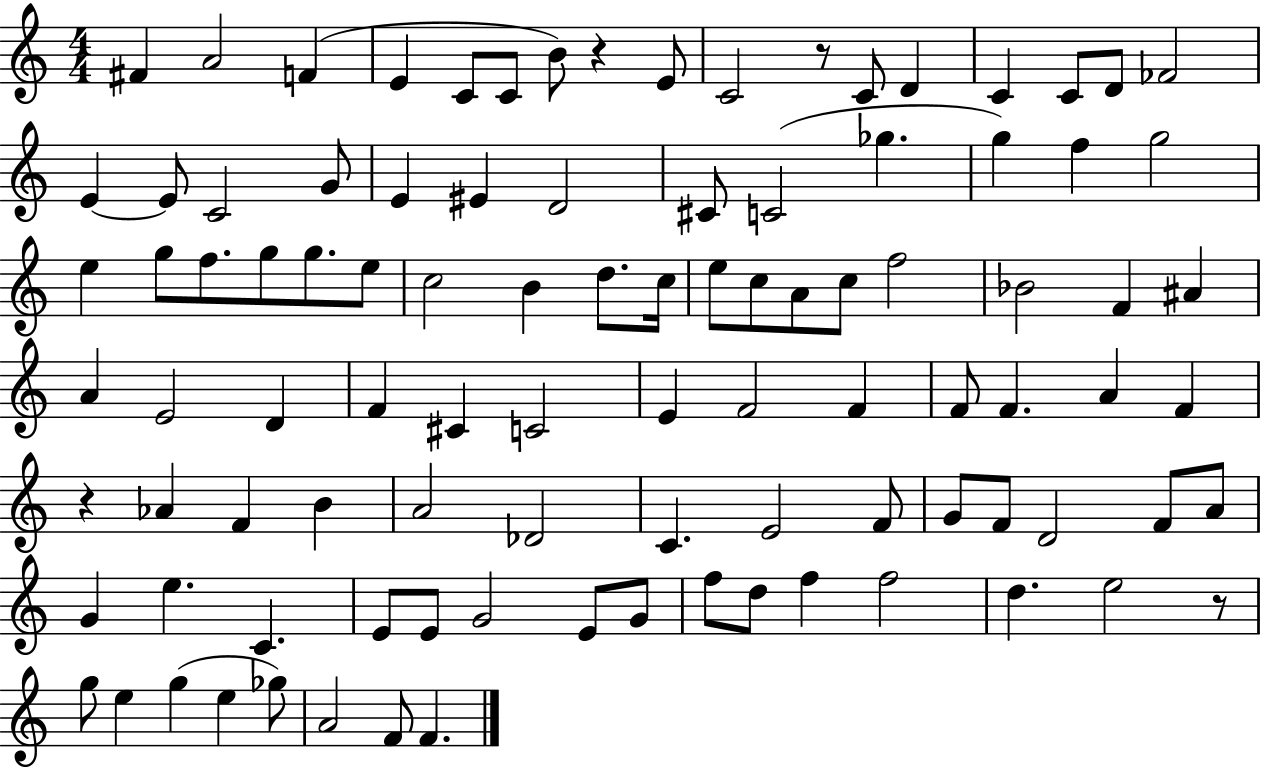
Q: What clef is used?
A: treble